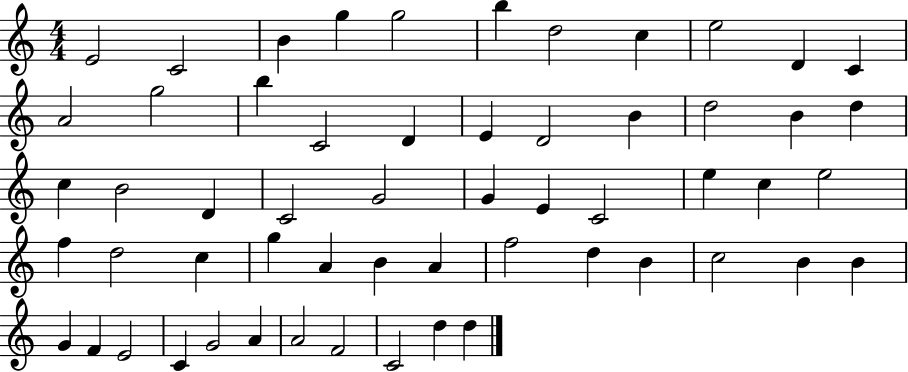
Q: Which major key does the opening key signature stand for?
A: C major